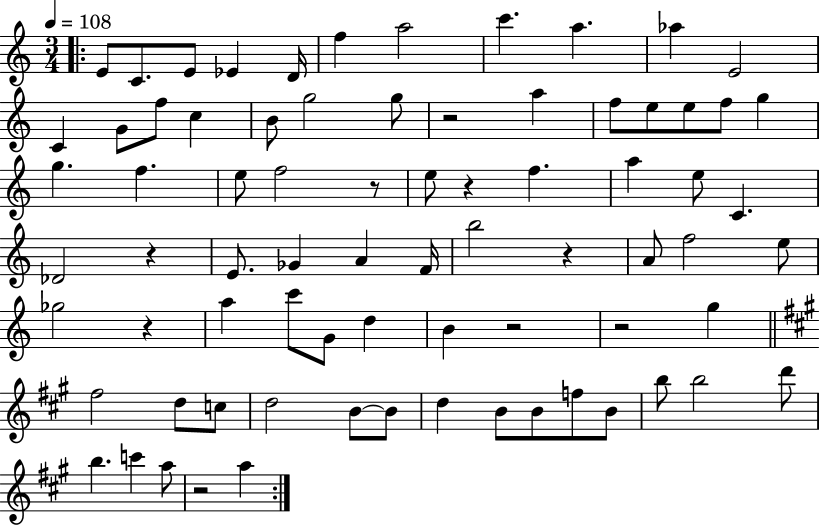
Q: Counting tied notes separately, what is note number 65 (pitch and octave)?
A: C6